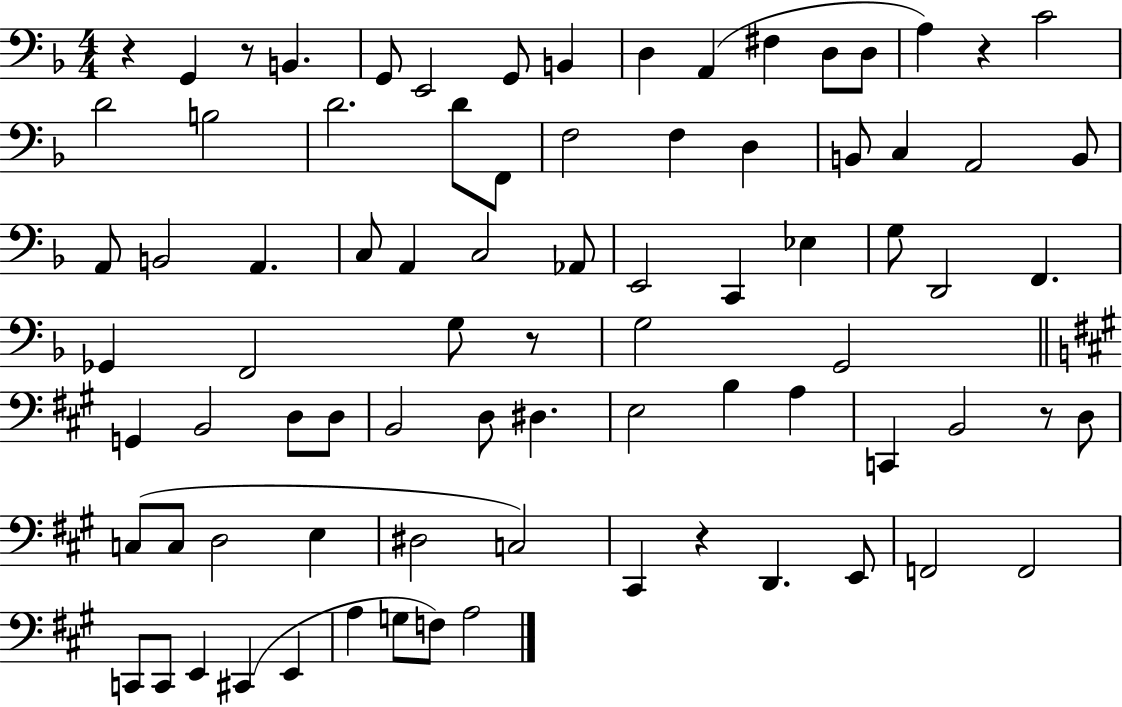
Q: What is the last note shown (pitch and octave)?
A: A3